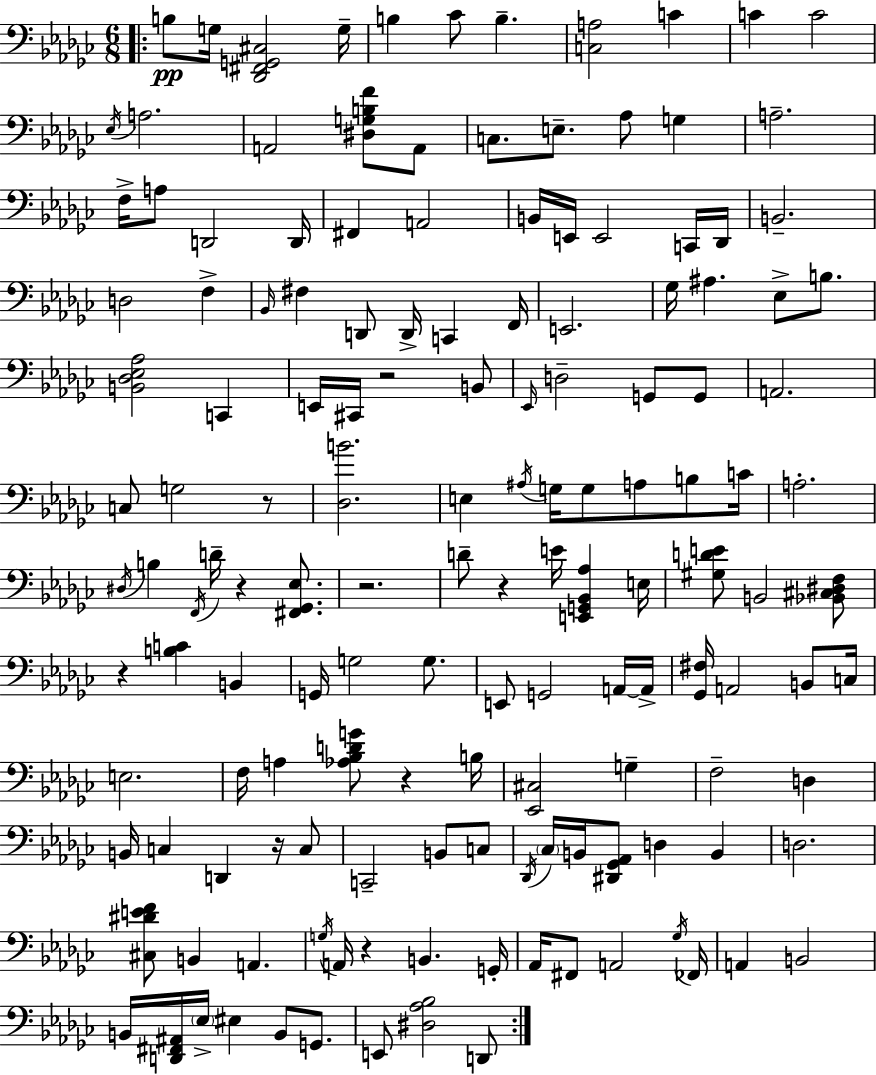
X:1
T:
M:6/8
L:1/8
K:Ebm clef=bass
|: !pp!=B, =G,/2 [D,,^F,,=G,,^C,]4 !tenuto!=G,/2 | =B,2 C !tenuto!=B,3 | [=C,=A,]4 =C2 | =C2 =C4 |
{/E,/2} =A,6 | =A,,4 [^D,=G,=B,F] =A,, | =C,3/2 !tenuto!=E,3/2 A, =G,2 | !tenuto!=A,6 |
!accent!F,/2 =A, =D,,4 =D,,/2 | ^F,,2 =A,,4 | =B,,/2 =E,,/2 =E,,4 =C,,/2 D,,/2 | !tenuto!=B,,6 |
=D,4 !accent!F,2 | {B,,/2} ^F,2 =D,, !accent!=D,,/2 =C,,2 =F,,/2 | =E,,6 | G,/2 ^A,3 !accent!E, =B,3/2 |
[=B,,D,E,A,]4 =C,,2 | =E,,/2 ^C,,/2 z4 =B,, | {E,,/2} !tenuto!=D,4 =G,, =G,, | =A,,6 |
=C, =G,4 z | [D,=B]6 | =E,2 {/^A,/2} =G,/2 =G, =A, =B, =C/2 | .=A,6 |
{/^D,/2} =B,2 {/F,,/2} !tenuto!=D/2 z2 [^F,,G,,E,]3/2 | z6 | !tenuto!=D z2 =E/2 [=E,,=G,,B,,A,]2 =E,/2 | [^G,=D=E] =B,,4 [_B,,^C,^D,F,] |
z2 [=B,=C]2 =B,,2 | =G,,/2 =G,4 =G,3/2 | =E,, =G,,4 =A,,/2- !accent!=A,,/2 | [G,,^F,]/2 =A,,4 =B,, =C,/2 |
=E,6 | F,/2 =A,2 [_A,B,=D=G] z2 =B,/2 | [E,,^C,]4 !tenuto!=G,2 | !tenuto!F,4 =D,2 |
=B,,/2 =C,2 =D,,2 z/2 =C, | !tenuto!=C,,4 =B,, =C, | {/D,,/2} C,/2 =B,,/2 [^D,,G,,A,,] =D,2 =B,,2 | =D,6 |
[^C,^D=EF] =B,,2 =A,,3 | {/=G,/2} =A,,/2 z2 =B,,3 .=G,,/2 | A,,/2 ^F,, =A,,4 {/G,/2} _F,,/2 | =A,,2 =B,,4 |
=B,,/2 [=D,,^F,,^A,,]/2 !accent!E,/2 ^E,2 =B,, =G,,3/2 | =E,, [^D,A,B,]4 =D,, :|